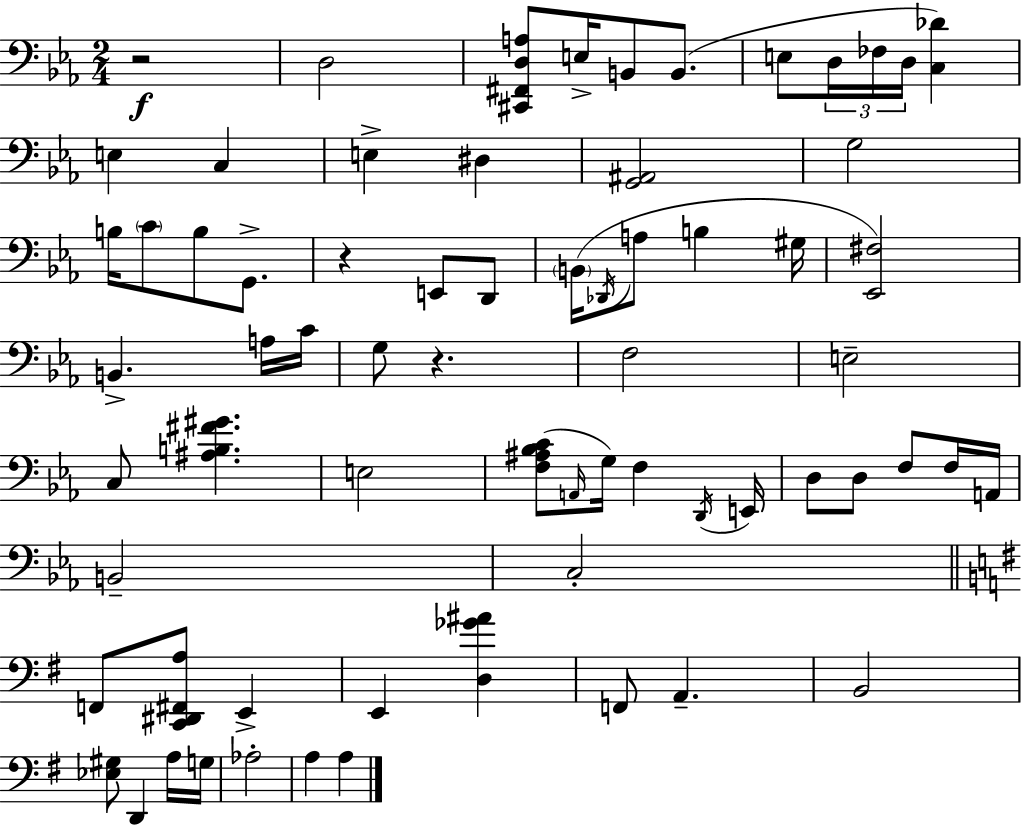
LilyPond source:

{
  \clef bass
  \numericTimeSignature
  \time 2/4
  \key ees \major
  r2\f | d2 | <cis, fis, d a>8 e16-> b,8 b,8.( | e8 \tuplet 3/2 { d16 fes16 d16 } <c des'>4) | \break e4 c4 | e4-> dis4 | <g, ais,>2 | g2 | \break b16 \parenthesize c'8 b8 g,8.-> | r4 e,8 d,8 | \parenthesize b,16( \acciaccatura { des,16 } a8 b4 gis16 | <ees, fis>2) | \break b,4.-> a16 c'16 | g8 r4. | f2 | e2-- | \break c8 <ais b fis' gis'>4. | e2 | <f ais bes c'>8( \grace { a,16 } g16) f4 \acciaccatura { d,16 } e,16 | d8 d8 f8 f16 a,16 | \break b,2-- | c2-. | \bar "||" \break \key g \major f,8 <c, dis, fis, a>8 e,4-> | e,4 <d ges' ais'>4 | f,8 a,4.-- | b,2 | \break <ees gis>8 d,4 a16 g16 | aes2-. | a4 a4 | \bar "|."
}